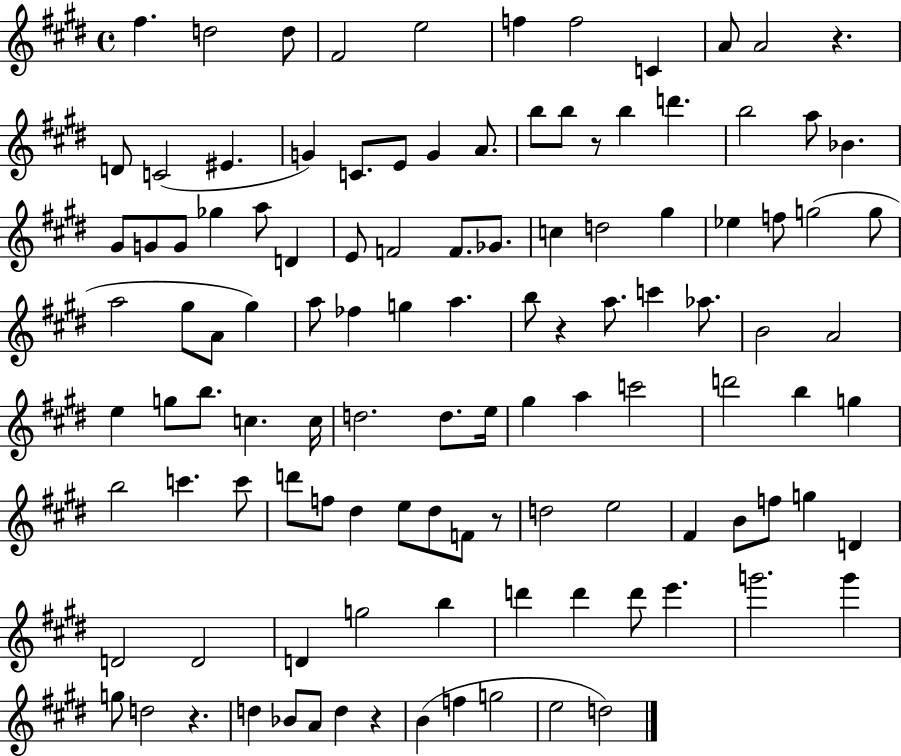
{
  \clef treble
  \time 4/4
  \defaultTimeSignature
  \key e \major
  fis''4. d''2 d''8 | fis'2 e''2 | f''4 f''2 c'4 | a'8 a'2 r4. | \break d'8 c'2( eis'4. | g'4) c'8. e'8 g'4 a'8. | b''8 b''8 r8 b''4 d'''4. | b''2 a''8 bes'4. | \break gis'8 g'8 g'8 ges''4 a''8 d'4 | e'8 f'2 f'8. ges'8. | c''4 d''2 gis''4 | ees''4 f''8 g''2( g''8 | \break a''2 gis''8 a'8 gis''4) | a''8 fes''4 g''4 a''4. | b''8 r4 a''8. c'''4 aes''8. | b'2 a'2 | \break e''4 g''8 b''8. c''4. c''16 | d''2. d''8. e''16 | gis''4 a''4 c'''2 | d'''2 b''4 g''4 | \break b''2 c'''4. c'''8 | d'''8 f''8 dis''4 e''8 dis''8 f'8 r8 | d''2 e''2 | fis'4 b'8 f''8 g''4 d'4 | \break d'2 d'2 | d'4 g''2 b''4 | d'''4 d'''4 d'''8 e'''4. | g'''2. g'''4 | \break g''8 d''2 r4. | d''4 bes'8 a'8 d''4 r4 | b'4( f''4 g''2 | e''2 d''2) | \break \bar "|."
}